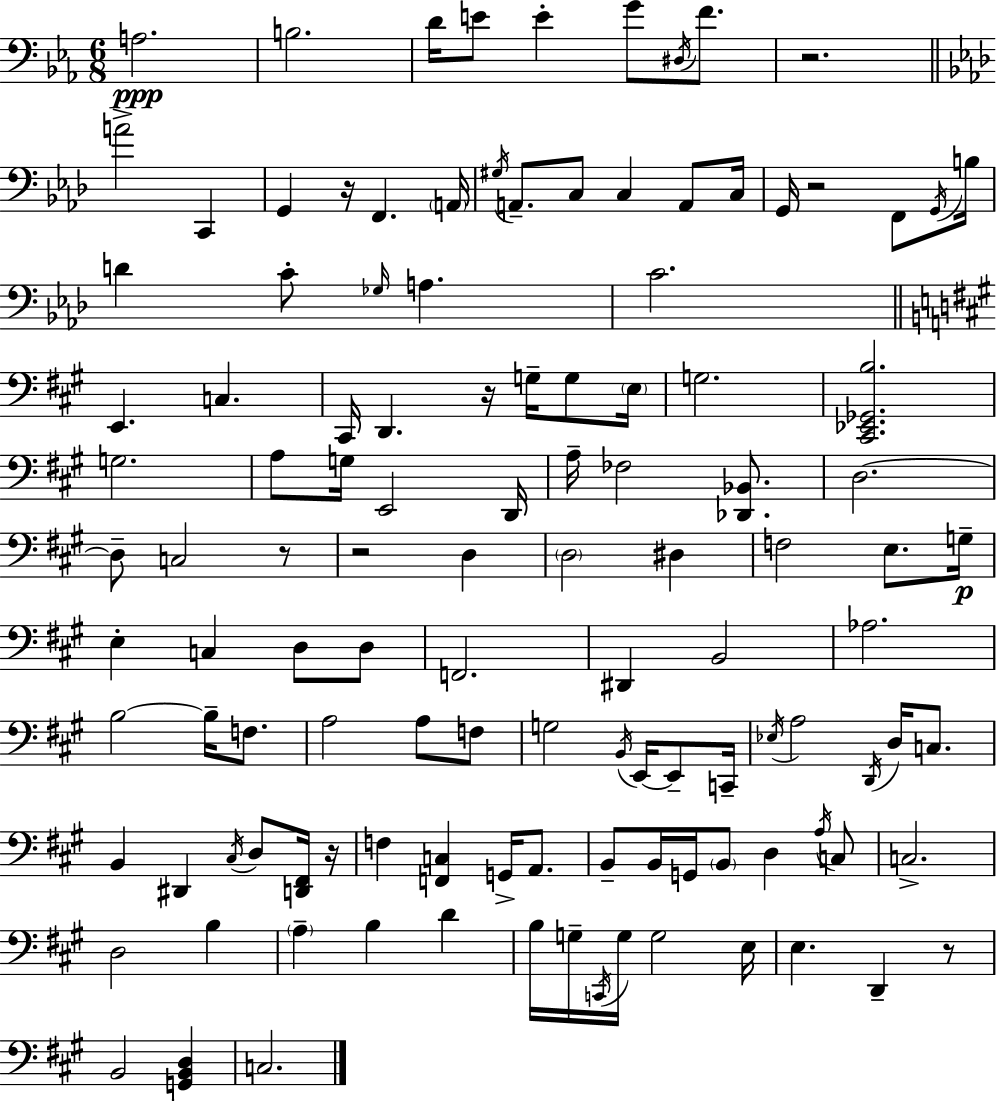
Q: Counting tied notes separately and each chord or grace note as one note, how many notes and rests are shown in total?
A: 119